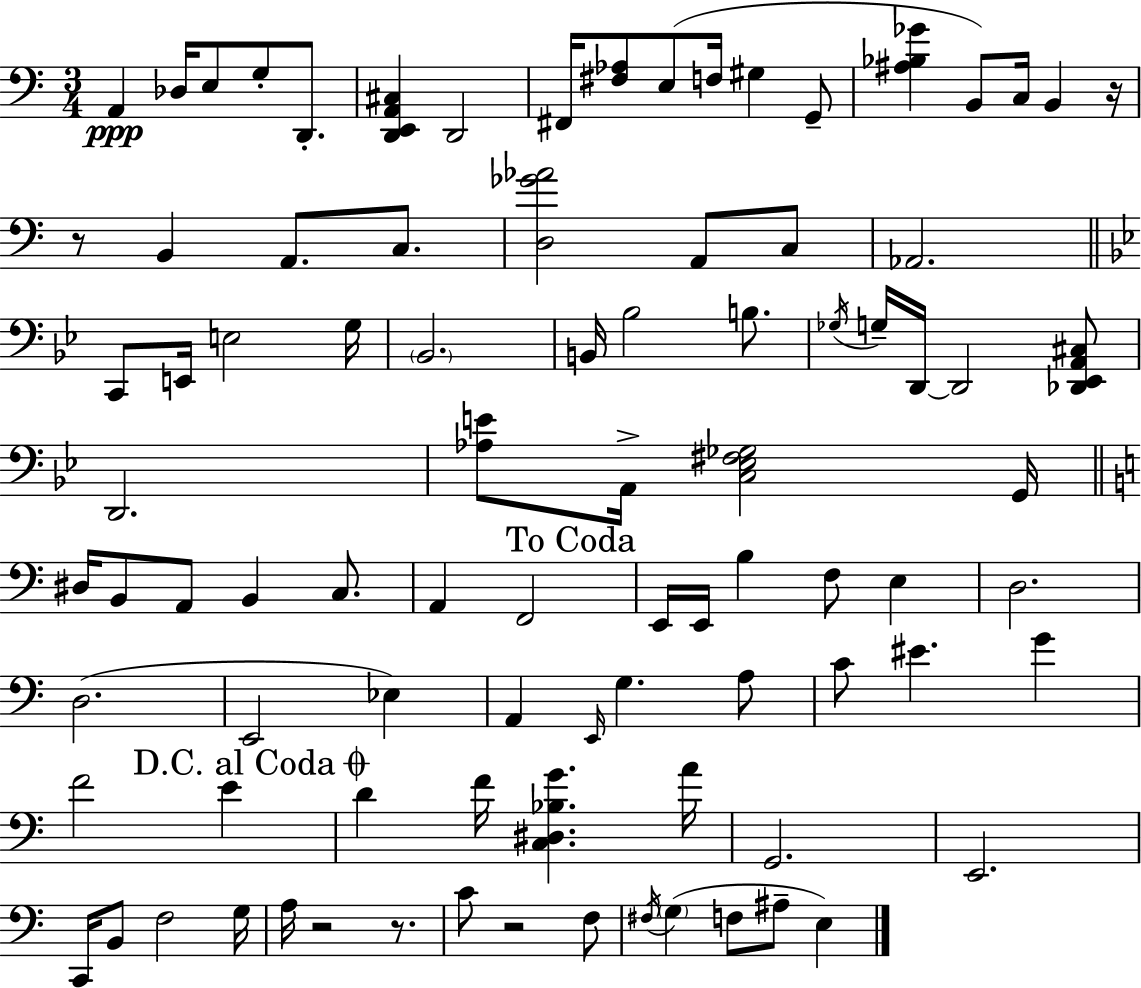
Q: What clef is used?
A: bass